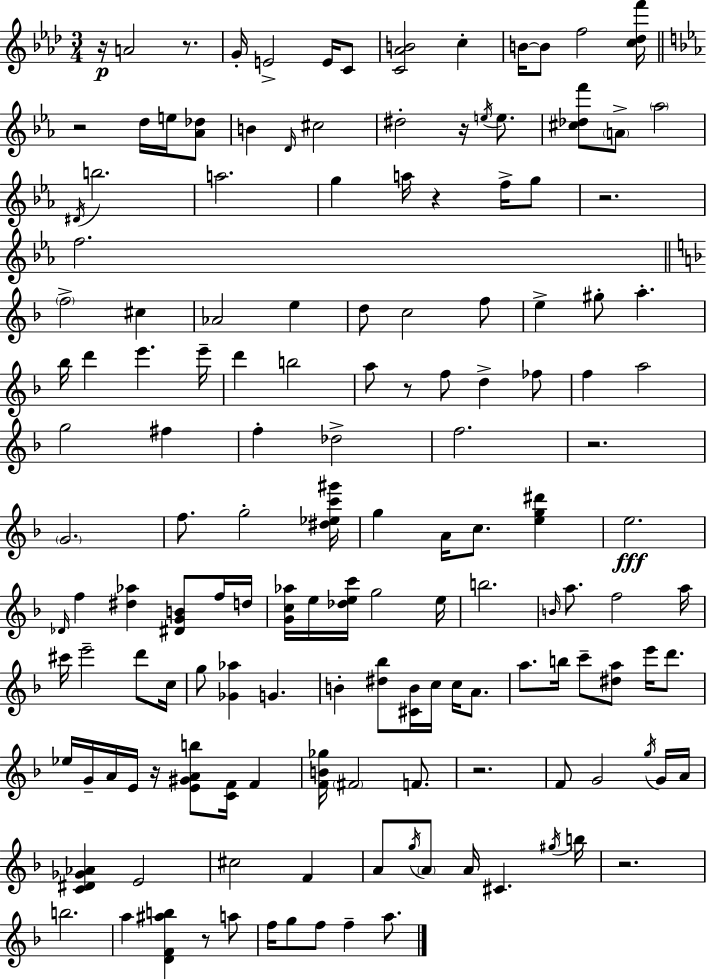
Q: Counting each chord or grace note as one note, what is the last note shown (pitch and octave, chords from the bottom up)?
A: A5